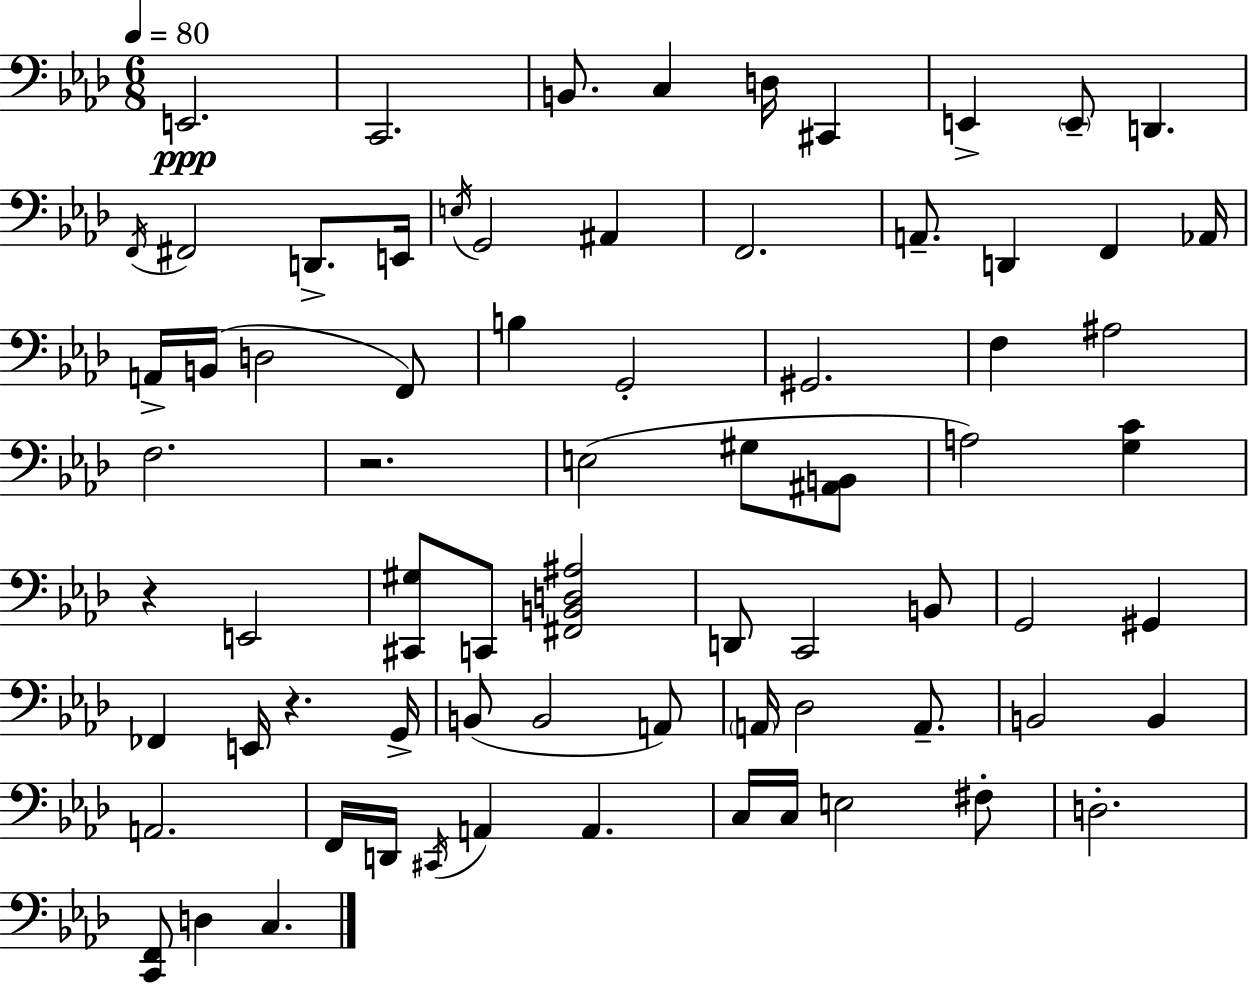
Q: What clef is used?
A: bass